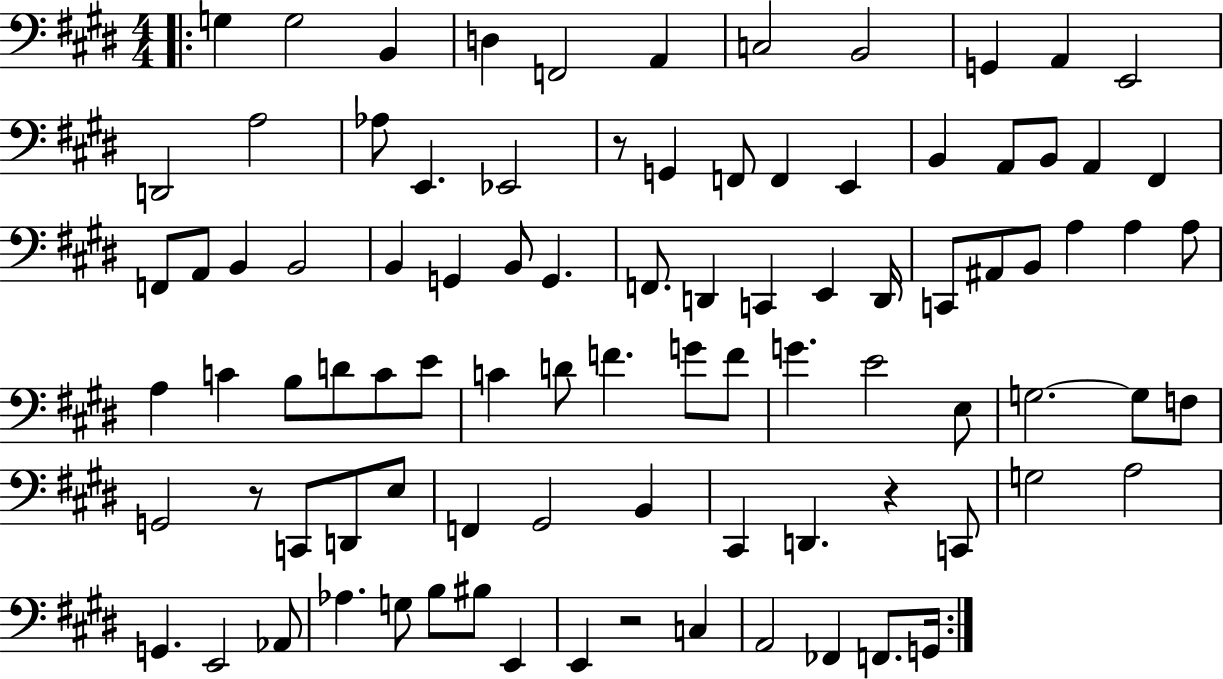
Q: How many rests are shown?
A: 4